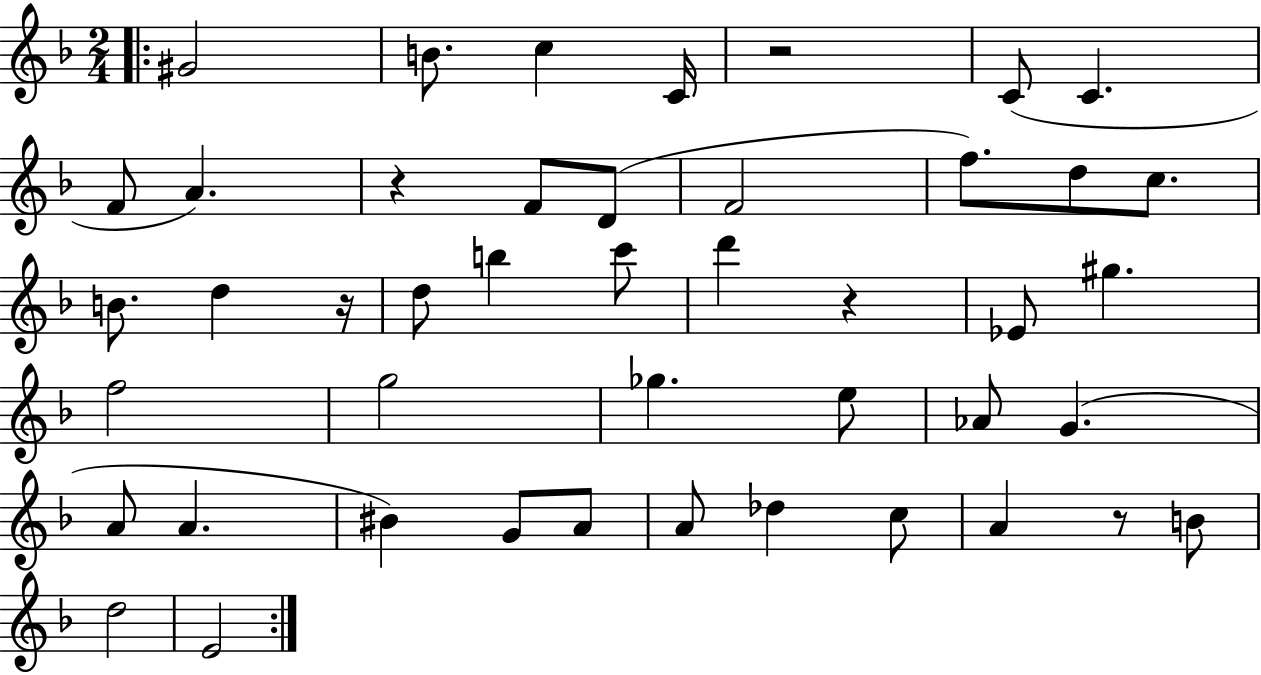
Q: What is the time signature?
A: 2/4